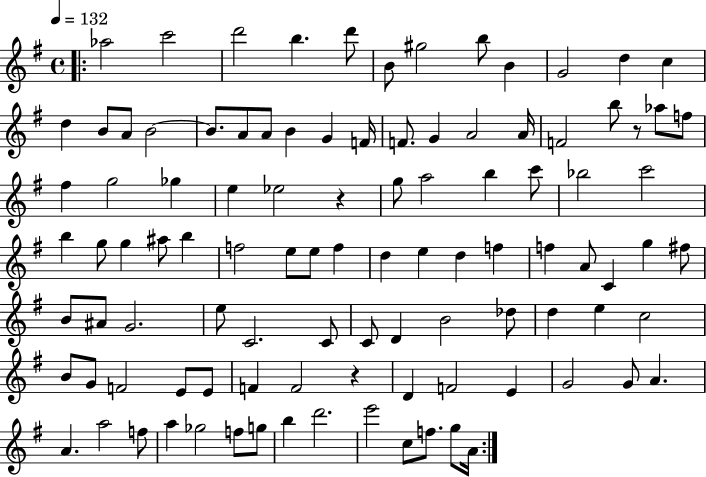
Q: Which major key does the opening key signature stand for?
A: G major